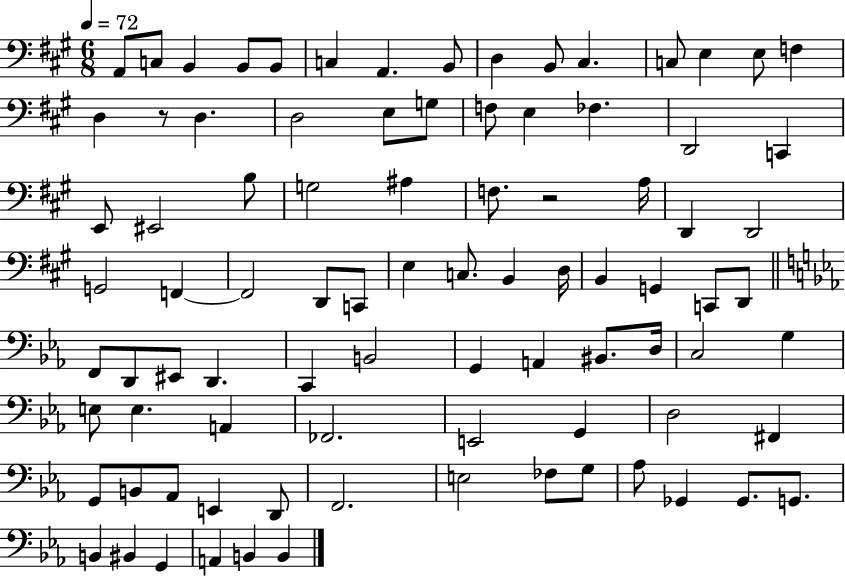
{
  \clef bass
  \numericTimeSignature
  \time 6/8
  \key a \major
  \tempo 4 = 72
  a,8 c8 b,4 b,8 b,8 | c4 a,4. b,8 | d4 b,8 cis4. | c8 e4 e8 f4 | \break d4 r8 d4. | d2 e8 g8 | f8 e4 fes4. | d,2 c,4 | \break e,8 eis,2 b8 | g2 ais4 | f8. r2 a16 | d,4 d,2 | \break g,2 f,4~ | f,2 d,8 c,8 | e4 c8. b,4 d16 | b,4 g,4 c,8 d,8 | \break \bar "||" \break \key c \minor f,8 d,8 eis,8 d,4. | c,4 b,2 | g,4 a,4 bis,8. d16 | c2 g4 | \break e8 e4. a,4 | fes,2. | e,2 g,4 | d2 fis,4 | \break g,8 b,8 aes,8 e,4 d,8 | f,2. | e2 fes8 g8 | aes8 ges,4 ges,8. g,8. | \break b,4 bis,4 g,4 | a,4 b,4 b,4 | \bar "|."
}